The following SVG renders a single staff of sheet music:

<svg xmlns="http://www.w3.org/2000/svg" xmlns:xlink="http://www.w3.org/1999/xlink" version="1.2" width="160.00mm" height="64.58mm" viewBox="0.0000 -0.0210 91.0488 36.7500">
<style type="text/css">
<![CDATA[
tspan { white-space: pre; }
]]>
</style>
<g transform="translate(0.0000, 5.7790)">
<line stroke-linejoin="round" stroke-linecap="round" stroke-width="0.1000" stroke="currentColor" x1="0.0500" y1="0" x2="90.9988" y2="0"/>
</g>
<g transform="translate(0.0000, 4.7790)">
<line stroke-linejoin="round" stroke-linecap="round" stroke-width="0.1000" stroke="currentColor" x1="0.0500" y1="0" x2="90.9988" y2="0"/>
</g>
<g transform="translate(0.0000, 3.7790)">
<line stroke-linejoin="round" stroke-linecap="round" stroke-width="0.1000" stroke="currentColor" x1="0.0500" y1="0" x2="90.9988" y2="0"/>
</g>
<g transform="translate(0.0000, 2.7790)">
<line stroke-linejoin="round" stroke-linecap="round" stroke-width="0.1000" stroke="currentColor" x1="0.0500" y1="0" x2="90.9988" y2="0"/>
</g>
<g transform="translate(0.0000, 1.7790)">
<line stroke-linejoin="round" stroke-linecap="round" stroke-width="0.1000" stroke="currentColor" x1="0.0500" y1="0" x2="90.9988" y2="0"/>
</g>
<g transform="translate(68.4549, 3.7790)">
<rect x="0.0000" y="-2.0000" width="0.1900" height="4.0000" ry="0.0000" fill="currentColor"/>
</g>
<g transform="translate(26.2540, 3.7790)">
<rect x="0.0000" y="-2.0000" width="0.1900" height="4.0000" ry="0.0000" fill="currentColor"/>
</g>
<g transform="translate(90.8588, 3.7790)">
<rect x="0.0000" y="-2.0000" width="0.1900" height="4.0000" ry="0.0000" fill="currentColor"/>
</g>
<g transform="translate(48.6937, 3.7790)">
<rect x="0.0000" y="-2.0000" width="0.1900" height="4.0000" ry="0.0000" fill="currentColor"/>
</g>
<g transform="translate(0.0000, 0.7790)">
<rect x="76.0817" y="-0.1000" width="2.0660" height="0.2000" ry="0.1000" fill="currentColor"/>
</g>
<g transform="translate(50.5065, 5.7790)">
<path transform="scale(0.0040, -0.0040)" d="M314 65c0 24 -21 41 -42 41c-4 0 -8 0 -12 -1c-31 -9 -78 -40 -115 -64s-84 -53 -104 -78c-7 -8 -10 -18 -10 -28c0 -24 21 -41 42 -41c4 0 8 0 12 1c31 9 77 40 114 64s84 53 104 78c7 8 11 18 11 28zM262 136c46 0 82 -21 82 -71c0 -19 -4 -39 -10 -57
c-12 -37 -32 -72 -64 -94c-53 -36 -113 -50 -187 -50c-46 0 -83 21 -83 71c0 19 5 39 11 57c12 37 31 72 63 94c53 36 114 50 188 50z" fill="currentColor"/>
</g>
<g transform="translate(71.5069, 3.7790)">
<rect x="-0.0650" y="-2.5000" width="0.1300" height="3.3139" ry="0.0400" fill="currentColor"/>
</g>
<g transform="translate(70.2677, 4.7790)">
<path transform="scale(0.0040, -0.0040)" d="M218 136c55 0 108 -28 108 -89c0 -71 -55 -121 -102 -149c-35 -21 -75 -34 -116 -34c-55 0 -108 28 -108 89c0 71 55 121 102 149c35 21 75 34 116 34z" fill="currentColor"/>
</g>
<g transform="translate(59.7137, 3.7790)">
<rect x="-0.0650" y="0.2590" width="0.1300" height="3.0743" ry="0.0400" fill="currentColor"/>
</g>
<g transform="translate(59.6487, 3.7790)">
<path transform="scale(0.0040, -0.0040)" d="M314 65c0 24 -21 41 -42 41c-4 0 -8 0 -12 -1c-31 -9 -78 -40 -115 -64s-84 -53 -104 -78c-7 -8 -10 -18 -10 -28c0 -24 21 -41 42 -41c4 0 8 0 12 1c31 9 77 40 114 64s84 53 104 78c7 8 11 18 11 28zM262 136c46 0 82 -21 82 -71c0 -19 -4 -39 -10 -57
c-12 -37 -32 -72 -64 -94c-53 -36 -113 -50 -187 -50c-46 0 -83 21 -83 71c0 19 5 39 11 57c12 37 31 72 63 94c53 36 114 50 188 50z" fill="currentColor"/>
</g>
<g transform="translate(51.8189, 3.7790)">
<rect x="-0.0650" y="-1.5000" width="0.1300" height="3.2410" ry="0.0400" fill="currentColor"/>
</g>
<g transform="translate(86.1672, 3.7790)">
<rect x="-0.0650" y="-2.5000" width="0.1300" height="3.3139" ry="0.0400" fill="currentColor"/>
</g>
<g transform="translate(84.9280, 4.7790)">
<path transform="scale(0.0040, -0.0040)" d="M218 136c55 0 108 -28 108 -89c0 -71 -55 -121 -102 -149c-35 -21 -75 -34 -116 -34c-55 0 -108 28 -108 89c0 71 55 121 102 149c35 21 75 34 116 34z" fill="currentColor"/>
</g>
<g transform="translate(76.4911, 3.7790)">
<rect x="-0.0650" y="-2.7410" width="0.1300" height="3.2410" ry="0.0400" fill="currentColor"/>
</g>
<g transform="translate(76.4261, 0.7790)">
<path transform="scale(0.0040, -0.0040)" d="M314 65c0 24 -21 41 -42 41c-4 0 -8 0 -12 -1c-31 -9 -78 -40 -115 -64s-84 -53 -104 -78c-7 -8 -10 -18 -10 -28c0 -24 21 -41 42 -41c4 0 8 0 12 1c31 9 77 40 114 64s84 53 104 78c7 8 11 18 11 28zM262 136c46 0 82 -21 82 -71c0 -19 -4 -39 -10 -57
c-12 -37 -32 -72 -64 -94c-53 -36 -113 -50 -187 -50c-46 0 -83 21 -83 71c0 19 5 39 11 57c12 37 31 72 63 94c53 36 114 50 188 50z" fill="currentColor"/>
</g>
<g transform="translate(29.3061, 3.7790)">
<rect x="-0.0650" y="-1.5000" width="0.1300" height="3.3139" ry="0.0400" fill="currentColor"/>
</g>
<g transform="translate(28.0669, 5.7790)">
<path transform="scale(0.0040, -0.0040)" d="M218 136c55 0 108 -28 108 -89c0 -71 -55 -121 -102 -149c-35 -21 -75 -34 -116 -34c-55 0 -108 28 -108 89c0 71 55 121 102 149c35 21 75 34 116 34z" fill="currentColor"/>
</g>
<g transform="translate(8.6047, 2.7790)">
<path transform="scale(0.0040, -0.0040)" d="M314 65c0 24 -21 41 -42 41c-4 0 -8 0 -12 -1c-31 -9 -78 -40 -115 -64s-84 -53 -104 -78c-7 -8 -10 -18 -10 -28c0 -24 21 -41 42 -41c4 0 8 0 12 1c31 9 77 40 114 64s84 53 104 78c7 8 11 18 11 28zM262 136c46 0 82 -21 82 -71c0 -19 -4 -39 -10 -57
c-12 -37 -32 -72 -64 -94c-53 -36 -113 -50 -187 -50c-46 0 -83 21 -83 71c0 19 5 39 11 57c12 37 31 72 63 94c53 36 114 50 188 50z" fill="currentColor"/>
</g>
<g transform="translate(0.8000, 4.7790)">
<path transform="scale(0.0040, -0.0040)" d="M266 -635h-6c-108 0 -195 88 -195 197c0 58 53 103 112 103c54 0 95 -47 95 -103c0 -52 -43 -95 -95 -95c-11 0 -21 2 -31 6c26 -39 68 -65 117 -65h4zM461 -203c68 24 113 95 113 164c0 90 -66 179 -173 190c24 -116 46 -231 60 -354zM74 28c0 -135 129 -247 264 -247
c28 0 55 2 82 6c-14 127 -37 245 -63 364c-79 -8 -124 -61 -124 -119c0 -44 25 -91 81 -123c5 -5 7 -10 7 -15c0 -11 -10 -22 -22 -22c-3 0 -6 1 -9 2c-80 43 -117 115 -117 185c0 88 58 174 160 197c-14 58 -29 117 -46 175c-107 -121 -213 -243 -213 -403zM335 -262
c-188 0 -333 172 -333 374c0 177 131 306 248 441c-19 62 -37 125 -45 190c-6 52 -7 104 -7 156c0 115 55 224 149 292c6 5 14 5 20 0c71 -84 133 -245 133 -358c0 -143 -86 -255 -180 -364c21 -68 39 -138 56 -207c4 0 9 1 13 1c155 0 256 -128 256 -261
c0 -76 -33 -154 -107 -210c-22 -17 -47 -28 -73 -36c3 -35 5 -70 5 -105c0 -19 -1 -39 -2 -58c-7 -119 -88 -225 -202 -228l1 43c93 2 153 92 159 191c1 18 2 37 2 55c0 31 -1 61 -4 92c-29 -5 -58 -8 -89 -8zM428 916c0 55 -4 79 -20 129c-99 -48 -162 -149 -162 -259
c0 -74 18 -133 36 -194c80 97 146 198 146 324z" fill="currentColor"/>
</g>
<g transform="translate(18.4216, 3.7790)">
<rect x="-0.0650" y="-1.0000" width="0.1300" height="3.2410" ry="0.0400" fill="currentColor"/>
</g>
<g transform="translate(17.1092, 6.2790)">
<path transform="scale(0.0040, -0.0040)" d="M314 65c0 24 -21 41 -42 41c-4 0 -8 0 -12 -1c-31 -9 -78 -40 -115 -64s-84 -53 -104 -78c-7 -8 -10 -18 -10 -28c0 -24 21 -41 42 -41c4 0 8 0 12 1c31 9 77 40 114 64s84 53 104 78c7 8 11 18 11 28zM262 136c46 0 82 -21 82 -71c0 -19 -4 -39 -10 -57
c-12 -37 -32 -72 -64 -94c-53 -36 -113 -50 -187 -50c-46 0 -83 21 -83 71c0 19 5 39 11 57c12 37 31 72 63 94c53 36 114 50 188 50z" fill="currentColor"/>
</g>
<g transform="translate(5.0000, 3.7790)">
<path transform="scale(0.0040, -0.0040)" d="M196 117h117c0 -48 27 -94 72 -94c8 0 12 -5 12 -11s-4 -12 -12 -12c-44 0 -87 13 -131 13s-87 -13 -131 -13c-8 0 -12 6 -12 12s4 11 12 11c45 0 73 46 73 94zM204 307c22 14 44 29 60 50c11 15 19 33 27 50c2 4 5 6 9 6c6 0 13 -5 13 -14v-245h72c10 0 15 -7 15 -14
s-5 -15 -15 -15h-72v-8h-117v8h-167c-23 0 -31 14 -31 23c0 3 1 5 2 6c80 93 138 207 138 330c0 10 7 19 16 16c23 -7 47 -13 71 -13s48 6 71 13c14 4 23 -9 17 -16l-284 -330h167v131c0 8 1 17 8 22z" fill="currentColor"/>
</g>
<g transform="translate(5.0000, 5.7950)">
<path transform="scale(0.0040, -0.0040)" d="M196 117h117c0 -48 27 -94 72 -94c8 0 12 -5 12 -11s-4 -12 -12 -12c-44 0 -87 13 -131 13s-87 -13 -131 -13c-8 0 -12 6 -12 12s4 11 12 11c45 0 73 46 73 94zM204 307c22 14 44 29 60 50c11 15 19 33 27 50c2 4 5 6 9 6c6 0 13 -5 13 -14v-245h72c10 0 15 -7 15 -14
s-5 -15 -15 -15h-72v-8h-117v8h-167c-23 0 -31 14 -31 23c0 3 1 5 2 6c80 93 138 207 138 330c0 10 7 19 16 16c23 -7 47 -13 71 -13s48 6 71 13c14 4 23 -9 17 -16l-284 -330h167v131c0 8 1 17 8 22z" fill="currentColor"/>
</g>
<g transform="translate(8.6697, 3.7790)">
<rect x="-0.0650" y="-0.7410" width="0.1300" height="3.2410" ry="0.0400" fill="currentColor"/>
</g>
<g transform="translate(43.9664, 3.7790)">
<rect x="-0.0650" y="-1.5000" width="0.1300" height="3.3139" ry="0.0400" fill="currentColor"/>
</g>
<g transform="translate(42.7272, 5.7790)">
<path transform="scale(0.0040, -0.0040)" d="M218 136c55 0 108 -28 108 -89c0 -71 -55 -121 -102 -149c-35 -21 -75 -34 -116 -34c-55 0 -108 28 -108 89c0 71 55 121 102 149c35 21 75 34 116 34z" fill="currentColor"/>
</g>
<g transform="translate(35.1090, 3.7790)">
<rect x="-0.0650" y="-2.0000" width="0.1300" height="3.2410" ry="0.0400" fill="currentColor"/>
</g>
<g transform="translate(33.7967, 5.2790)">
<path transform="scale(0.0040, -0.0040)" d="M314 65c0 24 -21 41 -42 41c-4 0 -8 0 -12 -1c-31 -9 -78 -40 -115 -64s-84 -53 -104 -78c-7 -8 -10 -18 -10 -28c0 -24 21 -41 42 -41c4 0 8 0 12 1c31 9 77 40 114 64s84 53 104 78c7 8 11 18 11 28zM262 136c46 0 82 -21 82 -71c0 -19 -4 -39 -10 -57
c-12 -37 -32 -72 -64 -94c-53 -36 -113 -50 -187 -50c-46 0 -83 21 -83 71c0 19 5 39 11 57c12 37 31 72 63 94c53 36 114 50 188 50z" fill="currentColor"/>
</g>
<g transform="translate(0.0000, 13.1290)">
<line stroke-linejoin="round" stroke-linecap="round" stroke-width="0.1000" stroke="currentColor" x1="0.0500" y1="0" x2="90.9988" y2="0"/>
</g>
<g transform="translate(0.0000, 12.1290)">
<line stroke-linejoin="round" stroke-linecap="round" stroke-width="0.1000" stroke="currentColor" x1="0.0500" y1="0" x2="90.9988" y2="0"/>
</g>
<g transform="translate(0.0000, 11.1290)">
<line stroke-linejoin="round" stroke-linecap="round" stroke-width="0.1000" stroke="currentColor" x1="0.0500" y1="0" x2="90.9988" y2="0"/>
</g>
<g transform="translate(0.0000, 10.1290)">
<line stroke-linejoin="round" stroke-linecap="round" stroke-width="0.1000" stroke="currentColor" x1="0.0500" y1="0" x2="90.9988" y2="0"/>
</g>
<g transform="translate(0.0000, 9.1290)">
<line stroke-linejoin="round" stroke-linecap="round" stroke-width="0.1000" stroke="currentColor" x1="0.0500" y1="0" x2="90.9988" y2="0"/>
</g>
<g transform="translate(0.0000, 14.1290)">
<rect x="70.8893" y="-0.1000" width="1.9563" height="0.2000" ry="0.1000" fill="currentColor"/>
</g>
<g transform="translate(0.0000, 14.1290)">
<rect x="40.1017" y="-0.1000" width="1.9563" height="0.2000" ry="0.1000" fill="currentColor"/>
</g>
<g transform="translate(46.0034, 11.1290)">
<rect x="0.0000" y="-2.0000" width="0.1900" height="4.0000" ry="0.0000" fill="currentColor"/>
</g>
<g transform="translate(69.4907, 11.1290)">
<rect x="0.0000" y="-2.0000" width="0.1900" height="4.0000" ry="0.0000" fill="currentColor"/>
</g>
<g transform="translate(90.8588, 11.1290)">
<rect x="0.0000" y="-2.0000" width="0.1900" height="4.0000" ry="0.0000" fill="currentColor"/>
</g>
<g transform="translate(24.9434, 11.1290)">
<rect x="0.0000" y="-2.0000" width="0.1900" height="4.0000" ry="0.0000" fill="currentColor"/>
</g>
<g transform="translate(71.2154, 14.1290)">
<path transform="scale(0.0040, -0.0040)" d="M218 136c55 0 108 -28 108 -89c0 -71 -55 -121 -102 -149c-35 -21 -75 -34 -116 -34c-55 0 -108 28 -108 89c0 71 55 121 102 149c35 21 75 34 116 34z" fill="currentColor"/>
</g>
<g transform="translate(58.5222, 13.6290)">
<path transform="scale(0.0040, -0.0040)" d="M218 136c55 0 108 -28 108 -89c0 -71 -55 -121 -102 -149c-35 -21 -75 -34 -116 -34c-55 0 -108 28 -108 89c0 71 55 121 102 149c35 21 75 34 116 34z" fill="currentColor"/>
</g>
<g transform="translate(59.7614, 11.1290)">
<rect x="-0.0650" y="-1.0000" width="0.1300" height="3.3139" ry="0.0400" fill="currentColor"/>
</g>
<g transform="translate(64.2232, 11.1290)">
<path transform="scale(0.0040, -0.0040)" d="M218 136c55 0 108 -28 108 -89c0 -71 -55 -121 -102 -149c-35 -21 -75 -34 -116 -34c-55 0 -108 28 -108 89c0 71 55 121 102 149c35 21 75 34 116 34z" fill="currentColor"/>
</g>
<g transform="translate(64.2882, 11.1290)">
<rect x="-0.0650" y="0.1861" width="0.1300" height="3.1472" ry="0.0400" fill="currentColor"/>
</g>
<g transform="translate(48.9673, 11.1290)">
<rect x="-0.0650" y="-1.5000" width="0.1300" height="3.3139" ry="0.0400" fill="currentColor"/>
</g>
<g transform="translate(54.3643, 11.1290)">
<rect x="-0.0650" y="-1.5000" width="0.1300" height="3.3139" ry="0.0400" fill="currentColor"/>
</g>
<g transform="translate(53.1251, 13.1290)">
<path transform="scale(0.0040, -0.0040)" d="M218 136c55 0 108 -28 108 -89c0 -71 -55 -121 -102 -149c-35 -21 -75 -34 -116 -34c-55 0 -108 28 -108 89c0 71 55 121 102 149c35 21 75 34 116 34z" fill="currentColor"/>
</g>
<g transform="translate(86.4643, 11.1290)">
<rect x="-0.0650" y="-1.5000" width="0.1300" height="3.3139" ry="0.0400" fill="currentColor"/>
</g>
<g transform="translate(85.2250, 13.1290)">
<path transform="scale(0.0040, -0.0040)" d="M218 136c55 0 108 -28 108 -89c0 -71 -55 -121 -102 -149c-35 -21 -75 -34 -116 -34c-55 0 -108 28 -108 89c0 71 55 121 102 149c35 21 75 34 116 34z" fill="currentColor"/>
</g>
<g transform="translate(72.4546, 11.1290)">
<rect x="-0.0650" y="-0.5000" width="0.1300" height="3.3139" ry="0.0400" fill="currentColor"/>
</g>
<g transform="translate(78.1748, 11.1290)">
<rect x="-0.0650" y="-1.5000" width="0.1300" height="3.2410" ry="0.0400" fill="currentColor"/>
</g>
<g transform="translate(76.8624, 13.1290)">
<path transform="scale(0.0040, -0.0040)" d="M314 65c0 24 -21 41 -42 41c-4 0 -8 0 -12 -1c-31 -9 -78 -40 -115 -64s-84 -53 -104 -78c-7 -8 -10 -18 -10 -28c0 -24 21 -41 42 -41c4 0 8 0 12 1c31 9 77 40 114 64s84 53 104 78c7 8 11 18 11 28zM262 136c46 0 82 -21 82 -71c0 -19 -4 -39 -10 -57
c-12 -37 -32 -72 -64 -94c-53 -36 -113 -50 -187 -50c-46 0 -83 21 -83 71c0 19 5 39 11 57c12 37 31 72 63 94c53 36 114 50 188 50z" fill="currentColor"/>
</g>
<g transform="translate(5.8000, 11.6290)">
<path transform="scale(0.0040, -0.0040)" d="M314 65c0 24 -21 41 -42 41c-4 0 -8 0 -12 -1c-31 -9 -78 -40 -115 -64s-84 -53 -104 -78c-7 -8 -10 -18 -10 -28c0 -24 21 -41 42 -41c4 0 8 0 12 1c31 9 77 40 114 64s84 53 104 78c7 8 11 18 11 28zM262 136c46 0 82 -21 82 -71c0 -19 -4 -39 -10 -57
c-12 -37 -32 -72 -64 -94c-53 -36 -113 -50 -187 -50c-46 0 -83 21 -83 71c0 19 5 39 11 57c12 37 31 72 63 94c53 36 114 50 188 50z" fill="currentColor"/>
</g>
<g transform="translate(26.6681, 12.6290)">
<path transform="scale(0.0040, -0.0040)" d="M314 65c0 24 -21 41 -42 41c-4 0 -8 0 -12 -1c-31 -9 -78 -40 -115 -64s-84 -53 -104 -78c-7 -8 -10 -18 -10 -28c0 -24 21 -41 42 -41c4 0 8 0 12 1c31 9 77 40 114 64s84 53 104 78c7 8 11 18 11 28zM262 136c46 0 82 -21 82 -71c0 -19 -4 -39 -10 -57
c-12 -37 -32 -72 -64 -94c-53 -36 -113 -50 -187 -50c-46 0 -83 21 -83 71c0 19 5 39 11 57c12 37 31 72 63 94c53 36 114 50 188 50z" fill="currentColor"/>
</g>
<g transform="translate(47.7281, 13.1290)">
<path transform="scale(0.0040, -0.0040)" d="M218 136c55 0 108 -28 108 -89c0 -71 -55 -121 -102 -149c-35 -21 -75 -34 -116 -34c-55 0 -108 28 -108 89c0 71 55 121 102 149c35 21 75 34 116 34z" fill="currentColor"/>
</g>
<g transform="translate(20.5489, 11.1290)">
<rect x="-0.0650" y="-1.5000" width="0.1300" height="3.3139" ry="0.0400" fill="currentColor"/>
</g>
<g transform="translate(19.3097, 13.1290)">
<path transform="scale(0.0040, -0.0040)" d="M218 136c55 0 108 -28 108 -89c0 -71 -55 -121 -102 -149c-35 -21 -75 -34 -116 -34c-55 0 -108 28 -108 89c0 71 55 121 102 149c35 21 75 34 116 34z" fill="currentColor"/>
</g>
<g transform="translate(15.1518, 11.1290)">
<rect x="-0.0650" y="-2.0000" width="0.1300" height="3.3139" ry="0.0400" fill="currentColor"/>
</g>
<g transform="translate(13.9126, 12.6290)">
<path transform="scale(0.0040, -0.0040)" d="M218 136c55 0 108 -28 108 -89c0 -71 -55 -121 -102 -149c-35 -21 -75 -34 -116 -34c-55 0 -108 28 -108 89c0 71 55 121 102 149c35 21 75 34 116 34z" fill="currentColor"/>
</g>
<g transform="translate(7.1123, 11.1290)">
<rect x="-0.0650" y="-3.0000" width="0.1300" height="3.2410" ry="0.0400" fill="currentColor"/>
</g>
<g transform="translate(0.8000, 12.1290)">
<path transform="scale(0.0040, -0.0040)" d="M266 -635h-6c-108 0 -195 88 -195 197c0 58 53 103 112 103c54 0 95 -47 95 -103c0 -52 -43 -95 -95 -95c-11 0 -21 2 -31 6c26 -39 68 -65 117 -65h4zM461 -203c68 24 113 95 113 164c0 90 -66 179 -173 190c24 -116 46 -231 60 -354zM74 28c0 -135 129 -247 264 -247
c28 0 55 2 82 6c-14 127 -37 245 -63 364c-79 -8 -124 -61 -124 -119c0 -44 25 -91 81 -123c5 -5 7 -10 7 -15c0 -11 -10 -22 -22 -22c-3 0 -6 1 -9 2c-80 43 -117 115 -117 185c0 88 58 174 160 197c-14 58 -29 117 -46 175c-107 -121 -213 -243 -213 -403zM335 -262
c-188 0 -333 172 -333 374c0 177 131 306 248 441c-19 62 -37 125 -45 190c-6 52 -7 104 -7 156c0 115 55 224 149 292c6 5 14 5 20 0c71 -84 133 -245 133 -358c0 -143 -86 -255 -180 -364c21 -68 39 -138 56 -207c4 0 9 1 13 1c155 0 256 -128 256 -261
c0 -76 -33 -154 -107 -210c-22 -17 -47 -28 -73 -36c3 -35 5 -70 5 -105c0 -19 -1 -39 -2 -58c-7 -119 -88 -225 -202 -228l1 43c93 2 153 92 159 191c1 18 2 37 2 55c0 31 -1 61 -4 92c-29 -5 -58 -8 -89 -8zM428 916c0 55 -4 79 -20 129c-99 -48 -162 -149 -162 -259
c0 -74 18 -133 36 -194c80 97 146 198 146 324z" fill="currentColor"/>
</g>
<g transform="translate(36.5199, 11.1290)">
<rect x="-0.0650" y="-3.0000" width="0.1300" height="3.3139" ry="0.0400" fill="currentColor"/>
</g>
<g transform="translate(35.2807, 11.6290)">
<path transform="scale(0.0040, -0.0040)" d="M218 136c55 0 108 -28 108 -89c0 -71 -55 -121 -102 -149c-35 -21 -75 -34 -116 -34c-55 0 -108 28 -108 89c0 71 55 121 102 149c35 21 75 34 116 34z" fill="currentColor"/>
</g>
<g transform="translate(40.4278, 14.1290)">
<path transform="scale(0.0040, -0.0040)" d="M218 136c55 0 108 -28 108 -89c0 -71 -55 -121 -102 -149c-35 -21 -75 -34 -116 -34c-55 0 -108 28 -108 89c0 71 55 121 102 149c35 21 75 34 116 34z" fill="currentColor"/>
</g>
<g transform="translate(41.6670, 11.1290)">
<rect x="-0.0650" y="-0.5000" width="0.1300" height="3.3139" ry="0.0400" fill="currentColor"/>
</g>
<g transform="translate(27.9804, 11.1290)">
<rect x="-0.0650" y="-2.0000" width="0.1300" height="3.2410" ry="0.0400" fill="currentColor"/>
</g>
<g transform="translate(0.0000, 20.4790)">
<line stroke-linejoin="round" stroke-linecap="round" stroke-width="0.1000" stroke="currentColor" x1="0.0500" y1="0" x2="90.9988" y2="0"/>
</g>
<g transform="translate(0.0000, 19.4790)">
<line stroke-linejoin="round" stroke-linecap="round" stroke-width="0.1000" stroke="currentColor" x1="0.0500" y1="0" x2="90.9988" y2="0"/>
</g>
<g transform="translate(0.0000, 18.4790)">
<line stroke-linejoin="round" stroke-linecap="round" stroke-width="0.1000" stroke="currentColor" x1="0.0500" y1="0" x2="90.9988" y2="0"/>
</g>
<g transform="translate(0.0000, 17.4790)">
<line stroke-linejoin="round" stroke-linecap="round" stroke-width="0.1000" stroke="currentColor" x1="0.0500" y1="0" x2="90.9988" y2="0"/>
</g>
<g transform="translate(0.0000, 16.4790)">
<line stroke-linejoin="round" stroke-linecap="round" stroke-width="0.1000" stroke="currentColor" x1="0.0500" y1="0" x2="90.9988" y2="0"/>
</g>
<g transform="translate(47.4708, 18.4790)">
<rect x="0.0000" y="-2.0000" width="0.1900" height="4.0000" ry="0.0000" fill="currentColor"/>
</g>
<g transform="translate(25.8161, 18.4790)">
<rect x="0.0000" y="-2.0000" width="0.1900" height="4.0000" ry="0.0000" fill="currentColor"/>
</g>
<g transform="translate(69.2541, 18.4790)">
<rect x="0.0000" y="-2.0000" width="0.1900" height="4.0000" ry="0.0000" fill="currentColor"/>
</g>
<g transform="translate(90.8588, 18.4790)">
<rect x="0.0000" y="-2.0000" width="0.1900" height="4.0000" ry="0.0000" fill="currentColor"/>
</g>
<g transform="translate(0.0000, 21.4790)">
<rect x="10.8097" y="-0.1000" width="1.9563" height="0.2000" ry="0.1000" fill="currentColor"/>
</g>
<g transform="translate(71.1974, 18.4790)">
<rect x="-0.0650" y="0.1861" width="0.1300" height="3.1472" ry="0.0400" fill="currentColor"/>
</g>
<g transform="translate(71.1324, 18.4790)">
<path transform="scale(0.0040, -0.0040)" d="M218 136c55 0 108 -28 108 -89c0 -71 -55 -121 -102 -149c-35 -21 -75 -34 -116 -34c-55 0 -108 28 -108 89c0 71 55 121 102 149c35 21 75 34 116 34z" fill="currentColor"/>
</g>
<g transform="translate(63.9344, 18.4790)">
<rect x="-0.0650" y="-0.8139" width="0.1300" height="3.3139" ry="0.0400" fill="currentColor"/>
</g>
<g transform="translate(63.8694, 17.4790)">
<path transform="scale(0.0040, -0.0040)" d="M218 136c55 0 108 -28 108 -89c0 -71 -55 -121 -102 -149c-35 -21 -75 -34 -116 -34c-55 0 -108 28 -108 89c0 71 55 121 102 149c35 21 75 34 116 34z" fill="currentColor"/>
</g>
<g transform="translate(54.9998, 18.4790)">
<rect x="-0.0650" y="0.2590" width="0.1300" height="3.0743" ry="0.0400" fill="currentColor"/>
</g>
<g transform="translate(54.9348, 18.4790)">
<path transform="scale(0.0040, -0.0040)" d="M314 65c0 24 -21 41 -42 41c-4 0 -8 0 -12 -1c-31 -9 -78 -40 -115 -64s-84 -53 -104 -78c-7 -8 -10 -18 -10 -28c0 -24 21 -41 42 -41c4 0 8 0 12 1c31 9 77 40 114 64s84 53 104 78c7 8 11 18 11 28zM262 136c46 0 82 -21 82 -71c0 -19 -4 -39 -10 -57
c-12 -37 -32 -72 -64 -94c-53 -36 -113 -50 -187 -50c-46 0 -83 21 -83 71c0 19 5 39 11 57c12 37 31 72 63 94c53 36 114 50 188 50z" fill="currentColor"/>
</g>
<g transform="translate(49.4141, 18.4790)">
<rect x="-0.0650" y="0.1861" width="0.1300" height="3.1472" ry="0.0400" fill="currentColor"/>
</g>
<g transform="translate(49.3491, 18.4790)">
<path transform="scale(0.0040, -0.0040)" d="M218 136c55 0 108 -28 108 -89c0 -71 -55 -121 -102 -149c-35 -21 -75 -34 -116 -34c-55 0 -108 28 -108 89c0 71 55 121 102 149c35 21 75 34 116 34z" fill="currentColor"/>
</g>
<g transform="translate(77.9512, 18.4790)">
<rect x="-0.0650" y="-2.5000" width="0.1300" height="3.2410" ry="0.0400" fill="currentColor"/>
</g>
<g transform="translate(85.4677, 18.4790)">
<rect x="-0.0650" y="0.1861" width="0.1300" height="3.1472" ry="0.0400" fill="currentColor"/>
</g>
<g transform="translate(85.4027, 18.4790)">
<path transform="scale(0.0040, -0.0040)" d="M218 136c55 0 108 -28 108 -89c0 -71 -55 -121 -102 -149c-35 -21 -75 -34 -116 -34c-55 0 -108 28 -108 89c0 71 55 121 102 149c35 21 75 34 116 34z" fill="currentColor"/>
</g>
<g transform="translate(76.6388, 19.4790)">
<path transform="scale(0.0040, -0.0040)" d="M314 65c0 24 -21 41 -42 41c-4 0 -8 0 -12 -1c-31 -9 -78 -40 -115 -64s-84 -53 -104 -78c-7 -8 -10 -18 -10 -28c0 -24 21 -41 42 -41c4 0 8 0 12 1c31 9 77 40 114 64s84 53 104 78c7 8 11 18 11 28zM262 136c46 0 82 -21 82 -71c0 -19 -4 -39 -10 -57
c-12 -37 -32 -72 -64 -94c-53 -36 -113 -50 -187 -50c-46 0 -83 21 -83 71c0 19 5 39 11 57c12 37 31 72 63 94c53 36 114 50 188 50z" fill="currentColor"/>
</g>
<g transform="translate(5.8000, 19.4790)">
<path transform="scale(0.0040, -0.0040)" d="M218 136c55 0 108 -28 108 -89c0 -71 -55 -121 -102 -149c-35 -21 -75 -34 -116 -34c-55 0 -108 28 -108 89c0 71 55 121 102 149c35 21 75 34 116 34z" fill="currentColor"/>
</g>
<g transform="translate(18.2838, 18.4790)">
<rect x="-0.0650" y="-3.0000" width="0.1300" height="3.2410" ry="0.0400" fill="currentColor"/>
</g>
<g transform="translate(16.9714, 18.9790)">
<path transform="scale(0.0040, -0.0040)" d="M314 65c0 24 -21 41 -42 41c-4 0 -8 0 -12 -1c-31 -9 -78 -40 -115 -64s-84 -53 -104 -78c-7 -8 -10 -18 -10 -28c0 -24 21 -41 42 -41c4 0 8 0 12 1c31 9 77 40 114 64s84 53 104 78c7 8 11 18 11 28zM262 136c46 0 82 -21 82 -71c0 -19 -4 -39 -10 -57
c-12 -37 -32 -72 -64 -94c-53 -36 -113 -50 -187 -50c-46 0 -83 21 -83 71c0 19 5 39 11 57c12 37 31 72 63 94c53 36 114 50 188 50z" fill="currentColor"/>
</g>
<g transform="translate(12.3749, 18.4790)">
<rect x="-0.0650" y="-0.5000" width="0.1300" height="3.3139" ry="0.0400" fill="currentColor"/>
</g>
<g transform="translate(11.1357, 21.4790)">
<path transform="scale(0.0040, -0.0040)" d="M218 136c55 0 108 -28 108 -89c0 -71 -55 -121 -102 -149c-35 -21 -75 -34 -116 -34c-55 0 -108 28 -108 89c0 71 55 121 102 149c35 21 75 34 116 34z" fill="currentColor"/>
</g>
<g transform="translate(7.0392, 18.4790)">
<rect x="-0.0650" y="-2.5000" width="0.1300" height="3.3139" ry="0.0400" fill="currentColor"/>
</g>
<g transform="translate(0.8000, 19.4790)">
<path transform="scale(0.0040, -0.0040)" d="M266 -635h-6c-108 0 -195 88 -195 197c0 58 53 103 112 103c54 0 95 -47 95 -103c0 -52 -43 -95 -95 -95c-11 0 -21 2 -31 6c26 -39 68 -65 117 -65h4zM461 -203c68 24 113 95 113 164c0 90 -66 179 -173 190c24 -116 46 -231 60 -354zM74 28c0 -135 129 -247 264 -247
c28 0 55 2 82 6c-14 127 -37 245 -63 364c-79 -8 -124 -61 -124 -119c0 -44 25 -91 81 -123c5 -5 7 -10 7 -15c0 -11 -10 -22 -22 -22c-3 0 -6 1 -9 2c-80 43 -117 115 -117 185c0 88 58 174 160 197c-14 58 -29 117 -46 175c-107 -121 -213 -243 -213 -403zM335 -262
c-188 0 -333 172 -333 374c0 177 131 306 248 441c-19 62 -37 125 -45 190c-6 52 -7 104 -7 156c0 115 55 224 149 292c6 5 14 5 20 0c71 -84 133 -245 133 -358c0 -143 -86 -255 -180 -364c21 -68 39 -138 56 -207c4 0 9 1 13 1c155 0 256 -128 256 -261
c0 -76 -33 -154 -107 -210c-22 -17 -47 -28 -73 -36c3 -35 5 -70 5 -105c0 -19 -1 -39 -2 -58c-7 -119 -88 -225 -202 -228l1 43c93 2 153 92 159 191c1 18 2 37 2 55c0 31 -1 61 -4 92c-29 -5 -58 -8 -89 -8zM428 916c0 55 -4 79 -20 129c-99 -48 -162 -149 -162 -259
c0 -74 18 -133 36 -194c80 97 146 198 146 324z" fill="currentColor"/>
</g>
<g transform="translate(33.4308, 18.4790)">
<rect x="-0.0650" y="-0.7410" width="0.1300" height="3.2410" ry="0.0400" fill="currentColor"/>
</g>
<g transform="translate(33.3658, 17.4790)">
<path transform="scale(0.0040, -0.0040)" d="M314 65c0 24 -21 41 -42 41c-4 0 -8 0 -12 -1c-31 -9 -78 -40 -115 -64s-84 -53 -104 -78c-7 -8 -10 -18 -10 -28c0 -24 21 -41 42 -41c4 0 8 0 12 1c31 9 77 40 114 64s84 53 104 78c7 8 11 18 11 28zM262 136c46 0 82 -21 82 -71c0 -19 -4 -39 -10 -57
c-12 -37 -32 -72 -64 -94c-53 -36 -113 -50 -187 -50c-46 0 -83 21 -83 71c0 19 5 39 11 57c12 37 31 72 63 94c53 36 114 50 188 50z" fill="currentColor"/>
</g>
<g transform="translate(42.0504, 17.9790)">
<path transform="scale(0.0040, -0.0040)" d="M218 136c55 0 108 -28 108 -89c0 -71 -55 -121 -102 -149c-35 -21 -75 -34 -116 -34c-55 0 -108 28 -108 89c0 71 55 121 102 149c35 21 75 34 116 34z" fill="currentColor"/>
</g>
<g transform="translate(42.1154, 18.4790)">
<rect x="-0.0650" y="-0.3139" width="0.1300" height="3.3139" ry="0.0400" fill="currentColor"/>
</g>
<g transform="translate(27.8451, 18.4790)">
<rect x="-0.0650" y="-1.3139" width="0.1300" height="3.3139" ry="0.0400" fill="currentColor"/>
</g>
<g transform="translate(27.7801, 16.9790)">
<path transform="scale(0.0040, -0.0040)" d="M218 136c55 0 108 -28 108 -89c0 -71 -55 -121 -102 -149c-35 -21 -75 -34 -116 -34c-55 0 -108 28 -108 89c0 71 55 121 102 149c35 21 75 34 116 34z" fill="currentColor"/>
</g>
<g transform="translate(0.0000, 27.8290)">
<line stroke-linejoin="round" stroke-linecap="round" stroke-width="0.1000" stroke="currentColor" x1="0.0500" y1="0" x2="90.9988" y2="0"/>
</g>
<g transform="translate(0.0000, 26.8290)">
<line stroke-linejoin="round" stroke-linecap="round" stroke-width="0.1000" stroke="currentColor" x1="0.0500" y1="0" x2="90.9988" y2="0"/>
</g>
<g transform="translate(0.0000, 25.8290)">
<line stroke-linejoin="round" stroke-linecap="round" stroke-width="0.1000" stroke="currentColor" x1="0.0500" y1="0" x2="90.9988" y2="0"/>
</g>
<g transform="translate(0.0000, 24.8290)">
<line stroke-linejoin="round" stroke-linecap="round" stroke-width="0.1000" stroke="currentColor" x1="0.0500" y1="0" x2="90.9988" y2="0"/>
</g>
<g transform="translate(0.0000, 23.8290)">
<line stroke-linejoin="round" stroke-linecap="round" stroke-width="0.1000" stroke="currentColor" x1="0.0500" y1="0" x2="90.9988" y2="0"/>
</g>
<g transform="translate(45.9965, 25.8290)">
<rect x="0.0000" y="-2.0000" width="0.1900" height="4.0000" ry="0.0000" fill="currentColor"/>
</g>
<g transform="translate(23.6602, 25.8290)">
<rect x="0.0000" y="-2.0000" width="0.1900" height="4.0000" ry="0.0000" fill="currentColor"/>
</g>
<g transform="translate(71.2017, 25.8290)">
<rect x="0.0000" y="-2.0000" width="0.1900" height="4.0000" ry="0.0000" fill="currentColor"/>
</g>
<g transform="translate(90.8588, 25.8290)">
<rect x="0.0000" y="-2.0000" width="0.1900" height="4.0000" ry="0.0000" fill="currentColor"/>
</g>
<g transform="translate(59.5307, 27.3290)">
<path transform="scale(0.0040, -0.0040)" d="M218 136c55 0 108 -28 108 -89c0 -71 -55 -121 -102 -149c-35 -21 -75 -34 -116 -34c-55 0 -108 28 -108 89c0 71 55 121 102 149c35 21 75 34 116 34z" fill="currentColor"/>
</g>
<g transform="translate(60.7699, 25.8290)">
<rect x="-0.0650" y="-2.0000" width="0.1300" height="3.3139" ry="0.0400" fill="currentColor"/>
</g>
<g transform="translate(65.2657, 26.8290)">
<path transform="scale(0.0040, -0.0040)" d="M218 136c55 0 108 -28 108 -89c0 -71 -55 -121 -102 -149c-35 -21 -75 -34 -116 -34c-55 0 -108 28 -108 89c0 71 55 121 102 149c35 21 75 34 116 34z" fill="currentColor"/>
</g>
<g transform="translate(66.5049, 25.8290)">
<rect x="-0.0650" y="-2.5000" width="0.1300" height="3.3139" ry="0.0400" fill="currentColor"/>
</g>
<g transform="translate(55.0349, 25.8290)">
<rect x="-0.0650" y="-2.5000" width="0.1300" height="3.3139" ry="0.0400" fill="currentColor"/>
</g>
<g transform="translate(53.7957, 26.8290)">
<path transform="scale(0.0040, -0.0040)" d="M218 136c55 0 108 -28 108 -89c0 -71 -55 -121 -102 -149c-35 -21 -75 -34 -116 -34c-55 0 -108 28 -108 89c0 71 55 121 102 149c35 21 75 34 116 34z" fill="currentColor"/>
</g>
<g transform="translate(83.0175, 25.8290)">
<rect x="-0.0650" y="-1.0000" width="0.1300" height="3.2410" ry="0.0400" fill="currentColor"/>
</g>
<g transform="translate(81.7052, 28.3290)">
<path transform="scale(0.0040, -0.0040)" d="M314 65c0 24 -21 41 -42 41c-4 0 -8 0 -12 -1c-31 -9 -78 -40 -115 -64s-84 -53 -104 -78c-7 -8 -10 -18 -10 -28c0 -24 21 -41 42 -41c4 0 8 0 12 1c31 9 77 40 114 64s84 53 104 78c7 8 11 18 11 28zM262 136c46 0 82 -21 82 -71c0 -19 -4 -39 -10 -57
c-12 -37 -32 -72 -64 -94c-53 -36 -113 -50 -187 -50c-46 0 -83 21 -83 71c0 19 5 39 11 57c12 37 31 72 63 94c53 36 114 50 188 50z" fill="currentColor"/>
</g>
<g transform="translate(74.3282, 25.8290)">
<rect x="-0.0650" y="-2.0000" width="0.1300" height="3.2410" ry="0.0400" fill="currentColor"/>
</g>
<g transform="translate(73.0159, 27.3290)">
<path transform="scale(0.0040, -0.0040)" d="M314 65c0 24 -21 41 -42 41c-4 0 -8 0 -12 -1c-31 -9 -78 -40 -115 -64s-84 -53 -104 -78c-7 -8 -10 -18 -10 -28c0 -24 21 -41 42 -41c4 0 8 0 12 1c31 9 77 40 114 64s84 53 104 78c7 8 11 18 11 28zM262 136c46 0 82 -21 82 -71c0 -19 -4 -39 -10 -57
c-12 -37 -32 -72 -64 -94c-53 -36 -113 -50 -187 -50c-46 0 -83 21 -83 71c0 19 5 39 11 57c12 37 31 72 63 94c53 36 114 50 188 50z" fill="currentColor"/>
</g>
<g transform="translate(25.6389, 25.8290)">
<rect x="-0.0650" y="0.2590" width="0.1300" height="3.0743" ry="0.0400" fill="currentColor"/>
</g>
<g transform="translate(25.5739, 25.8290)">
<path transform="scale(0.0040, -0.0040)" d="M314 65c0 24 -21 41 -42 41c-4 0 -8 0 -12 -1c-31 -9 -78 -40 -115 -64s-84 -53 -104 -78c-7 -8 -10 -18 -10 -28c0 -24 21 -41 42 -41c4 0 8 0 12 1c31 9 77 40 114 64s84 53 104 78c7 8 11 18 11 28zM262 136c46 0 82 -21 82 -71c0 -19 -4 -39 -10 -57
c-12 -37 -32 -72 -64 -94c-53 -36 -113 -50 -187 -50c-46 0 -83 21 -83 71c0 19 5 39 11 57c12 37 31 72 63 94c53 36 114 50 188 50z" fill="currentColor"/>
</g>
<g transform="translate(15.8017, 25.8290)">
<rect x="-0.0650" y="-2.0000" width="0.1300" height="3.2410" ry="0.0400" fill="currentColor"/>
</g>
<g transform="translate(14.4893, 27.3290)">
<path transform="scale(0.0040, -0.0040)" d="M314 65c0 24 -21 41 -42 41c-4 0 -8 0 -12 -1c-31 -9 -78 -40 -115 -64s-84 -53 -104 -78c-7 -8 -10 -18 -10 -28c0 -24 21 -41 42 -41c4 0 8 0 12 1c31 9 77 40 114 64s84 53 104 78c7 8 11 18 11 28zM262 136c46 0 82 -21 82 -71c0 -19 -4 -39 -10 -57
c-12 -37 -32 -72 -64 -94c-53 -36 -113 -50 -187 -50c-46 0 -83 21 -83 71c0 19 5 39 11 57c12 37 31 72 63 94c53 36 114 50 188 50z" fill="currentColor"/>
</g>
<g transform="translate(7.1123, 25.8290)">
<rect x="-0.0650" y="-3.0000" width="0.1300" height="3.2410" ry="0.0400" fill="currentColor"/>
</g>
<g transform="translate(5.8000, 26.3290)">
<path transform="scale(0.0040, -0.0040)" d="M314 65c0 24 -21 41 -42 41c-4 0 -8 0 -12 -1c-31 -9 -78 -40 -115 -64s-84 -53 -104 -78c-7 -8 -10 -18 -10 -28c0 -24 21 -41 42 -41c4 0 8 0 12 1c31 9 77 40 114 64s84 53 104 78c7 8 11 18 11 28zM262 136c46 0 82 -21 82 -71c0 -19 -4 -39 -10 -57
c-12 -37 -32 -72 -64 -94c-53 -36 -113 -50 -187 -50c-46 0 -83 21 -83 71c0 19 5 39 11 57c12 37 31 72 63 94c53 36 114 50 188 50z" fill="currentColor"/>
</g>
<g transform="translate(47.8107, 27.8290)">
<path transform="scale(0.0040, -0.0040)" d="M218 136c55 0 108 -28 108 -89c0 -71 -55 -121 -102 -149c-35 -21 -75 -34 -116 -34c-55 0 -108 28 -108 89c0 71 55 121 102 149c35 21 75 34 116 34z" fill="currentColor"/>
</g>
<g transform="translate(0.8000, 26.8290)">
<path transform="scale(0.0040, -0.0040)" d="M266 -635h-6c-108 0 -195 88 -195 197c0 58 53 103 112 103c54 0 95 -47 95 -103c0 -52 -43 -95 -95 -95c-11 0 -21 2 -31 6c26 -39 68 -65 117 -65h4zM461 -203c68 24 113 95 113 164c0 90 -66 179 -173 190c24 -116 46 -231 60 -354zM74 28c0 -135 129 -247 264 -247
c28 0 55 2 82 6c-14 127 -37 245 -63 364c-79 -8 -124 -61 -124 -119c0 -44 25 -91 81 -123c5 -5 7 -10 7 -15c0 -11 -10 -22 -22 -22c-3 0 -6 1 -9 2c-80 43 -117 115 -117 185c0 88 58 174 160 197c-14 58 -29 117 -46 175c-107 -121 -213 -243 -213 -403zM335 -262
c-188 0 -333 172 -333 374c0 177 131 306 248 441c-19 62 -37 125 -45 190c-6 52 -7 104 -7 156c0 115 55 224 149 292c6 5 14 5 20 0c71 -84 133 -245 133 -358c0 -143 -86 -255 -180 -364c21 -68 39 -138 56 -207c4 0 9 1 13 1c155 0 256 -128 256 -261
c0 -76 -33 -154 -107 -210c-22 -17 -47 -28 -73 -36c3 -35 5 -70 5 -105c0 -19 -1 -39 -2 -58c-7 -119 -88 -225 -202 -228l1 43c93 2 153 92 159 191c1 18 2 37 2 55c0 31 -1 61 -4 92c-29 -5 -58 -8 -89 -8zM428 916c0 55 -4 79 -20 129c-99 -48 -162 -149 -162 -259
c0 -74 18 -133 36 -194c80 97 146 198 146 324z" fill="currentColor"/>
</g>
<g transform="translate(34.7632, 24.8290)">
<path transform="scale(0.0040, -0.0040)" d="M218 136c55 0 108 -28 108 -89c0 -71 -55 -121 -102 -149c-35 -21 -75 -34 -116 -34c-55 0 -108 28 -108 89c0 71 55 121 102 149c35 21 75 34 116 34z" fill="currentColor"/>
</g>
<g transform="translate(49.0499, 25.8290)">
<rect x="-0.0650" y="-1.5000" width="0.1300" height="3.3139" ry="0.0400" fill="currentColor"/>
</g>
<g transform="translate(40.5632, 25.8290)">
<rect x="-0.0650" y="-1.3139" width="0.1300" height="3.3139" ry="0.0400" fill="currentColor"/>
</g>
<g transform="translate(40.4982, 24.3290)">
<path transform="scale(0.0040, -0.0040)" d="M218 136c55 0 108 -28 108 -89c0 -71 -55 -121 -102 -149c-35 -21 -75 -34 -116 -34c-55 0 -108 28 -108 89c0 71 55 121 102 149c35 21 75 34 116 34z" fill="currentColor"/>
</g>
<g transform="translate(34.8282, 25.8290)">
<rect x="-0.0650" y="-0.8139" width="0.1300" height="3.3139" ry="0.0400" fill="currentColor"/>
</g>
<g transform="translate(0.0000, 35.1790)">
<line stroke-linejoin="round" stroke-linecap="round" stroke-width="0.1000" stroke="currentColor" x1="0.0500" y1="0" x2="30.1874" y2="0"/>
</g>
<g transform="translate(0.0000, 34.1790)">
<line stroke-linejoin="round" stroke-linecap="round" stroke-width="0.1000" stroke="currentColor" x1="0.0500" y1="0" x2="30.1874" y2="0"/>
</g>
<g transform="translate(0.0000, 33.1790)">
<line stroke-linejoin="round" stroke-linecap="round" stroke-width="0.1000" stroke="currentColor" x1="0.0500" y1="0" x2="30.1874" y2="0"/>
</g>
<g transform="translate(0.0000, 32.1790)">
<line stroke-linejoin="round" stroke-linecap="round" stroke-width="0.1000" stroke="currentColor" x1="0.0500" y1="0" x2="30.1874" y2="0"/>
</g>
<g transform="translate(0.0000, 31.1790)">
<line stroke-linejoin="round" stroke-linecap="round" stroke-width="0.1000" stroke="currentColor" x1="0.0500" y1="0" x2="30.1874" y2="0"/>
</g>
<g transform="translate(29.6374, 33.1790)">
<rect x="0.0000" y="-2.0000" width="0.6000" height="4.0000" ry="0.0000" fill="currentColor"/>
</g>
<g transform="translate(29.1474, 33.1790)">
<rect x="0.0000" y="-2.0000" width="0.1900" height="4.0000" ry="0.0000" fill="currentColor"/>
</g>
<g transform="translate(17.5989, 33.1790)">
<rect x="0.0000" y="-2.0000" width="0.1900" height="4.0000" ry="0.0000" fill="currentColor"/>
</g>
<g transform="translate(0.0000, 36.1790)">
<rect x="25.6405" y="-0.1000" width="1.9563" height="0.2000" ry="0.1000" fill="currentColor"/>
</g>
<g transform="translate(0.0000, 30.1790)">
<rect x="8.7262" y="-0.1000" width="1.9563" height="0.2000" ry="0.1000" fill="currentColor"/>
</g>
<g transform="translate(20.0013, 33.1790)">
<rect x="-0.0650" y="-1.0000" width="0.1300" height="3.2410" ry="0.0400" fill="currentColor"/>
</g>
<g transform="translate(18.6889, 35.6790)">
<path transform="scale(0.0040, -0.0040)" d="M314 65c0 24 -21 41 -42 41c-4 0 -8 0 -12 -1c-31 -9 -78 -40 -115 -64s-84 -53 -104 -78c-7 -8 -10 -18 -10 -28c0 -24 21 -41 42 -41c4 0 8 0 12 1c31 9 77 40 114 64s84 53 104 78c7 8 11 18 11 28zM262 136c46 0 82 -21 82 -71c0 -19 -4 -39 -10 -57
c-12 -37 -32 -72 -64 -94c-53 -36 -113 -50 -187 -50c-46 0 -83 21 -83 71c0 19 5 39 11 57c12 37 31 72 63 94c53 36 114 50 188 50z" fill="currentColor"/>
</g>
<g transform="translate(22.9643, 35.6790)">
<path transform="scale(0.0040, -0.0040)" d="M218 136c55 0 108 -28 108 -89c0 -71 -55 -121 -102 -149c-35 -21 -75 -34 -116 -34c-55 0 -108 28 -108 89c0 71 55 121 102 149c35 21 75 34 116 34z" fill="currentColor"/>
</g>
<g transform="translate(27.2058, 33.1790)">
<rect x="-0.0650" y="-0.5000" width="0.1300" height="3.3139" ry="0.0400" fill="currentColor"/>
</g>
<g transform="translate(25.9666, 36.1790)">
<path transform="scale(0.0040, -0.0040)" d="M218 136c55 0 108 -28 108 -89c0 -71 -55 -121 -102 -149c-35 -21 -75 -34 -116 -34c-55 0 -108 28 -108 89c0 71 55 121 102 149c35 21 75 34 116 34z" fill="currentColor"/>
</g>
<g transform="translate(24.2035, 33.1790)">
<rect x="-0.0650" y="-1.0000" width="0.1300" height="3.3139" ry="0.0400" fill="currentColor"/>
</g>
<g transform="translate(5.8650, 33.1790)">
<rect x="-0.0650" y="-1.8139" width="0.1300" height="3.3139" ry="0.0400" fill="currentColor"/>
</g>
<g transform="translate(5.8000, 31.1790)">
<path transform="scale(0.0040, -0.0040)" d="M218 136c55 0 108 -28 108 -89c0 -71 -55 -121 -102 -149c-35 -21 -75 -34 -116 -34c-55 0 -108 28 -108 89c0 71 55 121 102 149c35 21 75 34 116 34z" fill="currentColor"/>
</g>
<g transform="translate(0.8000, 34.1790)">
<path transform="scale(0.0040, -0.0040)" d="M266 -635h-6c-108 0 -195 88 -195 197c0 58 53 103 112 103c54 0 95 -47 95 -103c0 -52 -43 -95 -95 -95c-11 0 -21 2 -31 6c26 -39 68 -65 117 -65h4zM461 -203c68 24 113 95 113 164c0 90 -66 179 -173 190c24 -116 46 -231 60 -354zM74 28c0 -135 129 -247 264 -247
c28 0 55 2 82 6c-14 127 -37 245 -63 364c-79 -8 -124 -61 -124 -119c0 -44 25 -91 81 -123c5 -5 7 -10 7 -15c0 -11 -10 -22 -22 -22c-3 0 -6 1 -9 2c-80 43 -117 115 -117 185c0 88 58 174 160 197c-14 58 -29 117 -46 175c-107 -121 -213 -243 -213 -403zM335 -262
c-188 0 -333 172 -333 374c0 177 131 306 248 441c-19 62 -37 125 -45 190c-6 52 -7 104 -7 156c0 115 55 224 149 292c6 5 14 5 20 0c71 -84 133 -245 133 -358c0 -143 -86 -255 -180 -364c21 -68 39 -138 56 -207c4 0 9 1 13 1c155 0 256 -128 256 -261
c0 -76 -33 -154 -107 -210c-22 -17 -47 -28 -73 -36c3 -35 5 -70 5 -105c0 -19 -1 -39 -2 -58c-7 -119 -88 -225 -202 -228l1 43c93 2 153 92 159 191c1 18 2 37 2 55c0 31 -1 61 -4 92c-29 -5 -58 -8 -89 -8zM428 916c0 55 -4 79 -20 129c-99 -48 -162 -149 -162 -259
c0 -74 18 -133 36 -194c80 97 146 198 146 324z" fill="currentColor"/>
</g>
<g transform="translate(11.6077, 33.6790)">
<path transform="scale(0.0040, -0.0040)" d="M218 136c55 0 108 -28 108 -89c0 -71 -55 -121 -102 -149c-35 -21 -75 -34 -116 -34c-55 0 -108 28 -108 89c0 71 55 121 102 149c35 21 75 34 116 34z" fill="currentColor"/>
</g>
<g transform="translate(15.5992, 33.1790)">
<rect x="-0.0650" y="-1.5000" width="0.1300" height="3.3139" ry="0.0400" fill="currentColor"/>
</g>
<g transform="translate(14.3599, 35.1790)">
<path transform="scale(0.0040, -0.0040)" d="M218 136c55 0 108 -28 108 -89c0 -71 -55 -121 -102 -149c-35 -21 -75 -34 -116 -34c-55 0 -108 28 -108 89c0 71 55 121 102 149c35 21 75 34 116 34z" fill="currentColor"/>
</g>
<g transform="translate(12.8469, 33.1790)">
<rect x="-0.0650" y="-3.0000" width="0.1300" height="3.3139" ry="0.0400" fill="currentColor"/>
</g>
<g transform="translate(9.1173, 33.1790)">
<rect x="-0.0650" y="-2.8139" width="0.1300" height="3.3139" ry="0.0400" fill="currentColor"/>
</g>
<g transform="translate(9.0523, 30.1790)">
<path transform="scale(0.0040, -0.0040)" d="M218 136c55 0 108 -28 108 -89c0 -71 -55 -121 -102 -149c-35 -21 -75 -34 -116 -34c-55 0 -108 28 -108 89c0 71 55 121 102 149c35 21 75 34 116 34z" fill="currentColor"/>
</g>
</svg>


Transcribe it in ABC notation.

X:1
T:
M:4/4
L:1/8
K:C
d4 D4 | E2 F4 E2 | E4 B4 | G2 a4 G2 |
A4 F2 E2 | F4 A2 C2 | E2 E2 D2 B2 | C2 E4 E2 |
G2 C2 A4 | e2 d4 c2 | B2 B4 d2 | B2 G4 B2 |
A4 F4 | B4 d2 e2 | E2 G2 F2 G2 | F4 D4 |
f2 a2 A2 E2 | D4 D2 C2 |]